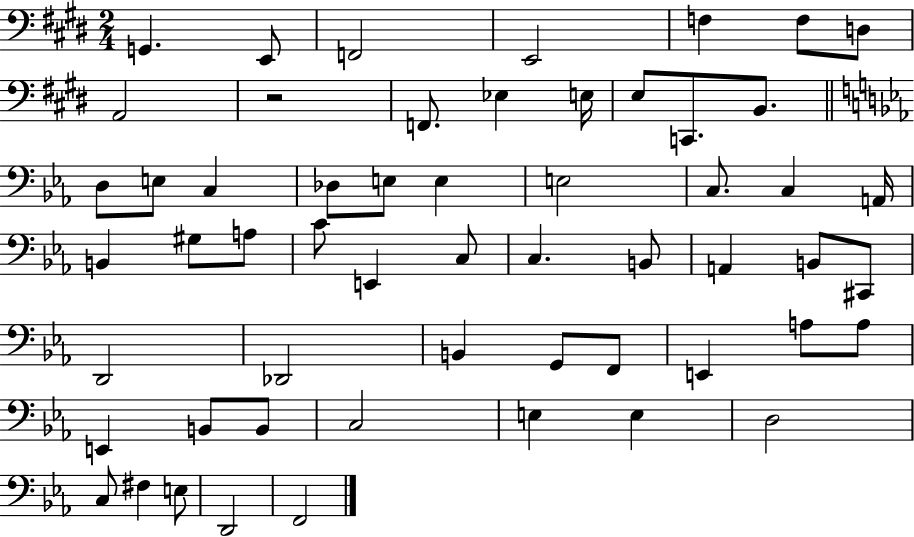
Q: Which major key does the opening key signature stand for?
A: E major